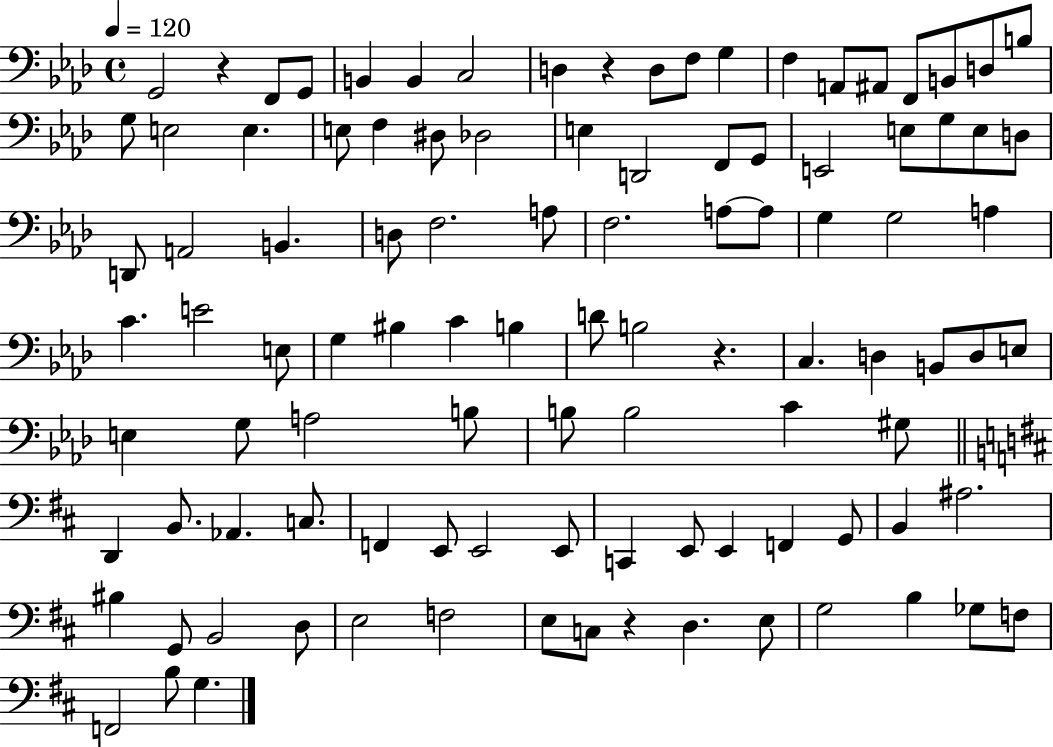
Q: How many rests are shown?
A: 4